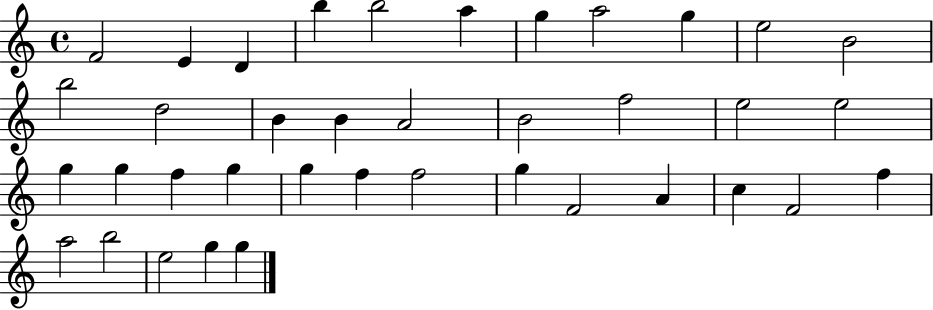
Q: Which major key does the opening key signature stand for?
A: C major